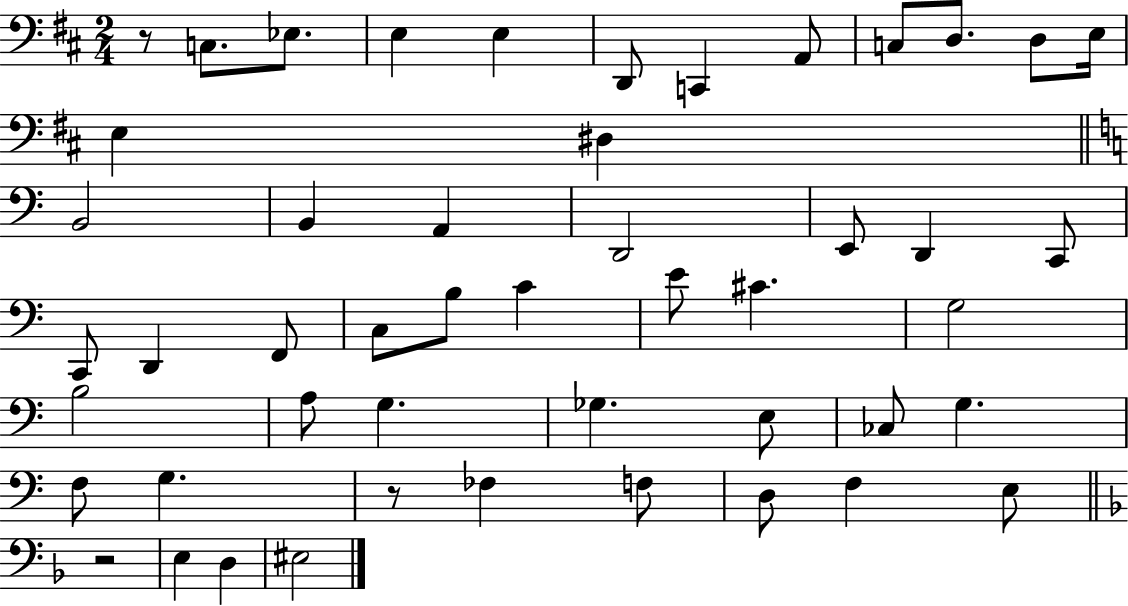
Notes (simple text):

R/e C3/e. Eb3/e. E3/q E3/q D2/e C2/q A2/e C3/e D3/e. D3/e E3/s E3/q D#3/q B2/h B2/q A2/q D2/h E2/e D2/q C2/e C2/e D2/q F2/e C3/e B3/e C4/q E4/e C#4/q. G3/h B3/h A3/e G3/q. Gb3/q. E3/e Cb3/e G3/q. F3/e G3/q. R/e Fb3/q F3/e D3/e F3/q E3/e R/h E3/q D3/q E#3/h